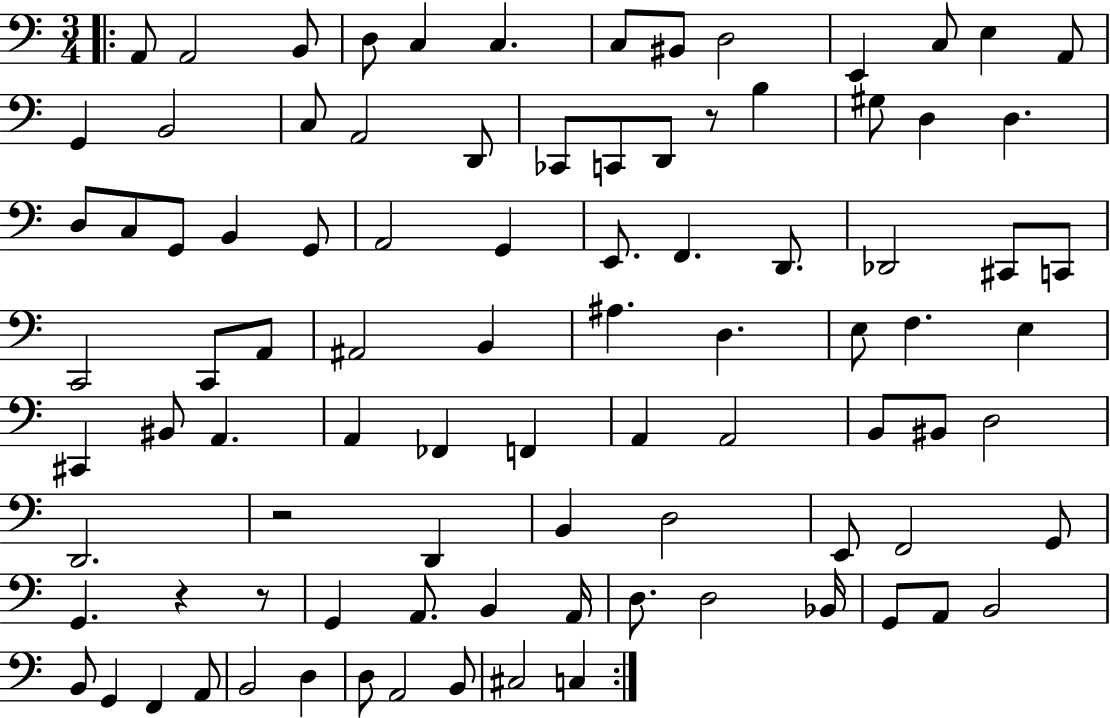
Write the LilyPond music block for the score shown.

{
  \clef bass
  \numericTimeSignature
  \time 3/4
  \key c \major
  \repeat volta 2 { \bar ".|:" a,8 a,2 b,8 | d8 c4 c4. | c8 bis,8 d2 | e,4 c8 e4 a,8 | \break g,4 b,2 | c8 a,2 d,8 | ces,8 c,8 d,8 r8 b4 | gis8 d4 d4. | \break d8 c8 g,8 b,4 g,8 | a,2 g,4 | e,8. f,4. d,8. | des,2 cis,8 c,8 | \break c,2 c,8 a,8 | ais,2 b,4 | ais4. d4. | e8 f4. e4 | \break cis,4 bis,8 a,4. | a,4 fes,4 f,4 | a,4 a,2 | b,8 bis,8 d2 | \break d,2. | r2 d,4 | b,4 d2 | e,8 f,2 g,8 | \break g,4. r4 r8 | g,4 a,8. b,4 a,16 | d8. d2 bes,16 | g,8 a,8 b,2 | \break b,8 g,4 f,4 a,8 | b,2 d4 | d8 a,2 b,8 | cis2 c4 | \break }
}